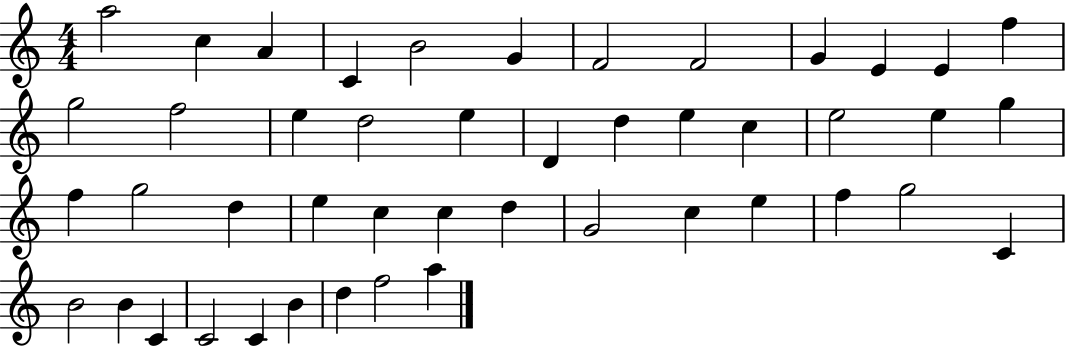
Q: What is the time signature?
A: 4/4